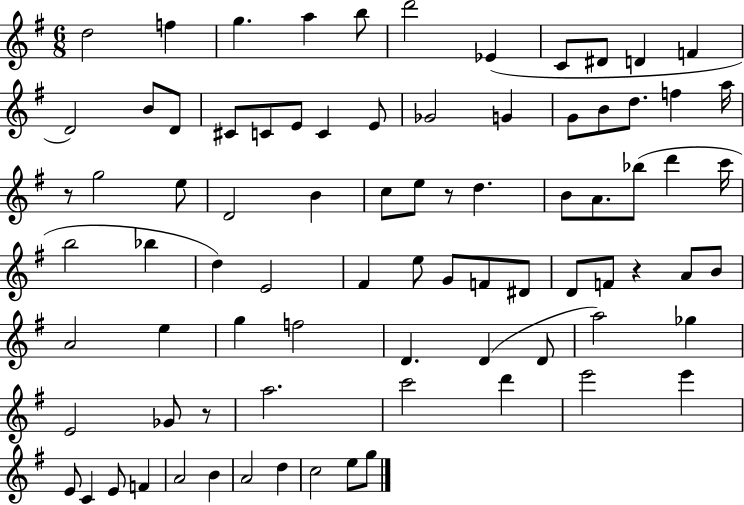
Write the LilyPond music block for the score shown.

{
  \clef treble
  \numericTimeSignature
  \time 6/8
  \key g \major
  d''2 f''4 | g''4. a''4 b''8 | d'''2 ees'4( | c'8 dis'8 d'4 f'4 | \break d'2) b'8 d'8 | cis'8 c'8 e'8 c'4 e'8 | ges'2 g'4 | g'8 b'8 d''8. f''4 a''16 | \break r8 g''2 e''8 | d'2 b'4 | c''8 e''8 r8 d''4. | b'8 a'8. bes''8( d'''4 c'''16 | \break b''2 bes''4 | d''4) e'2 | fis'4 e''8 g'8 f'8 dis'8 | d'8 f'8 r4 a'8 b'8 | \break a'2 e''4 | g''4 f''2 | d'4. d'4( d'8 | a''2) ges''4 | \break e'2 ges'8 r8 | a''2. | c'''2 d'''4 | e'''2 e'''4 | \break e'8 c'4 e'8 f'4 | a'2 b'4 | a'2 d''4 | c''2 e''8 g''8 | \break \bar "|."
}